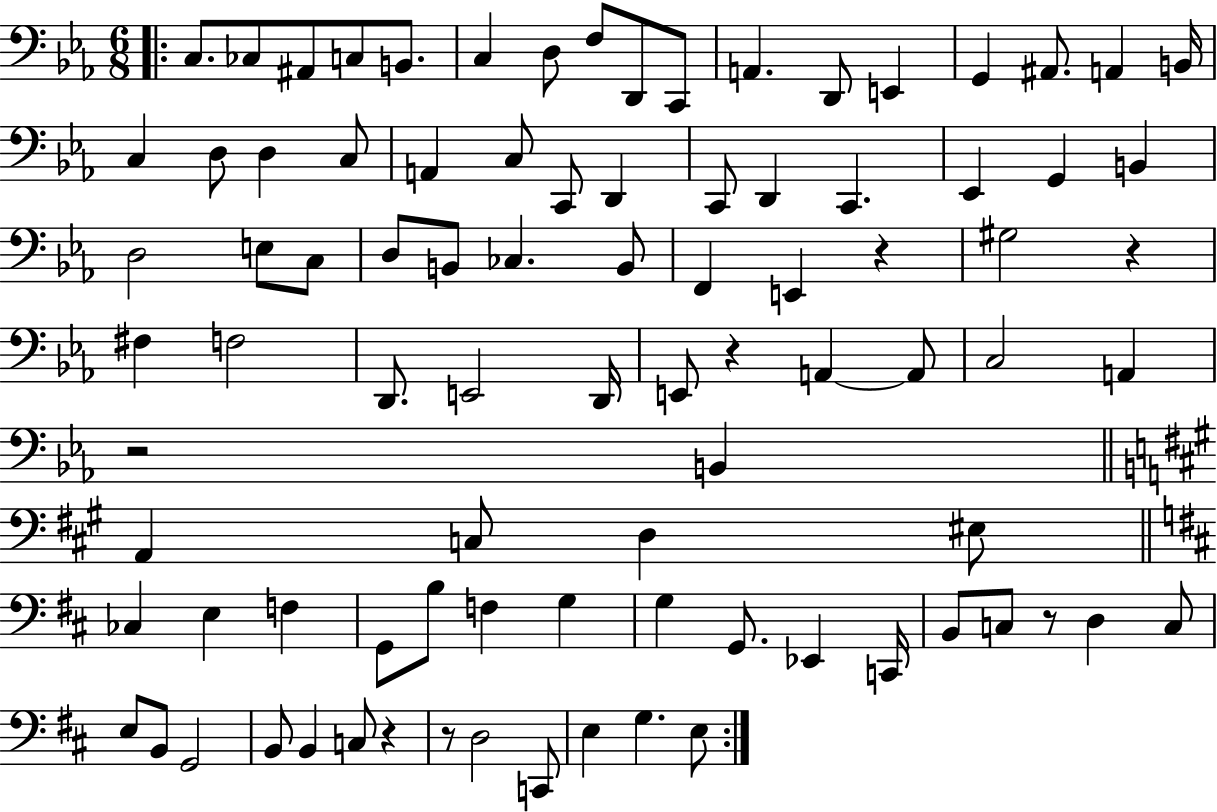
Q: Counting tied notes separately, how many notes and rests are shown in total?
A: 89